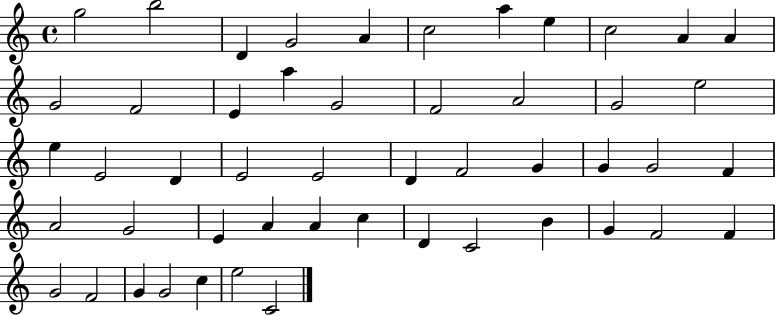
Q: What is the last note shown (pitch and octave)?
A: C4